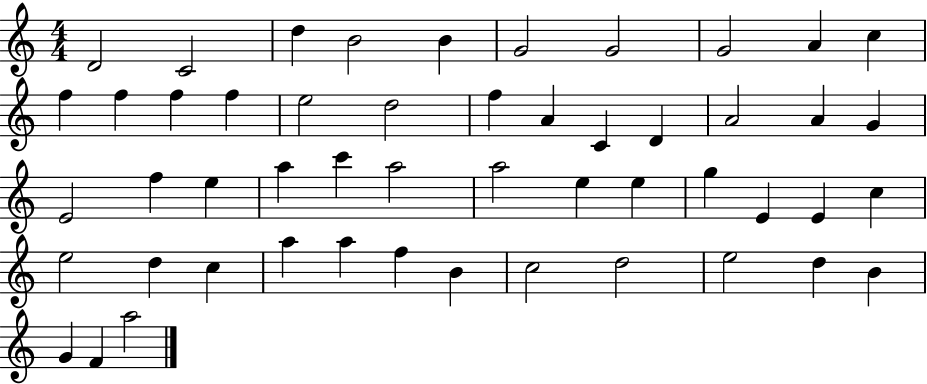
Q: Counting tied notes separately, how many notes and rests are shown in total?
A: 51